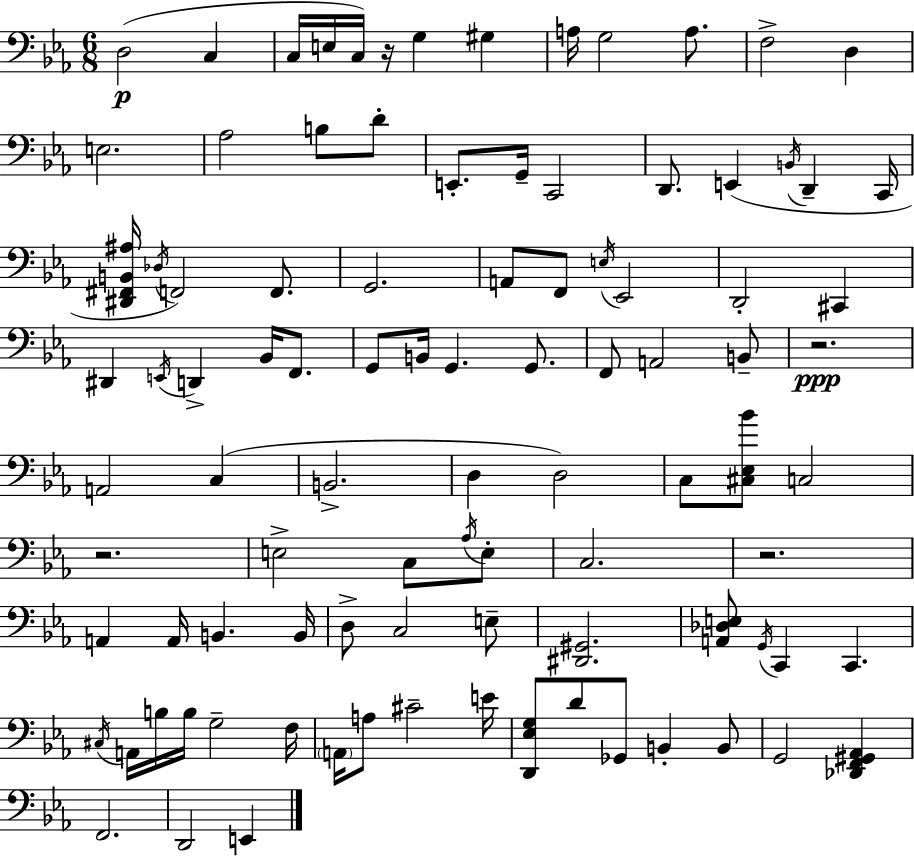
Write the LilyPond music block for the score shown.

{
  \clef bass
  \numericTimeSignature
  \time 6/8
  \key ees \major
  d2(\p c4 | c16 e16 c16) r16 g4 gis4 | a16 g2 a8. | f2-> d4 | \break e2. | aes2 b8 d'8-. | e,8.-. g,16-- c,2 | d,8. e,4( \acciaccatura { b,16 } d,4-- c,16 | \break <dis, fis, b, ais>16 \acciaccatura { des16 }) f,2 f,8. | g,2. | a,8 f,8 \acciaccatura { e16 } ees,2 | d,2-. cis,4 | \break dis,4 \acciaccatura { e,16 } d,4-> bes,16 f,8. | g,8 b,16 g,4. g,8. | f,8 a,2 b,8-- | r2.\ppp | \break a,2 c4( | b,2.-> | d4 d2) | c8 <cis ees bes'>8 c2 | \break r2. | e2-> c8 \acciaccatura { aes16 } e8-. | c2. | r2. | \break a,4 a,16 b,4. b,16 | d8-> c2 e8-- | <dis, gis,>2. | <a, des e>8 \acciaccatura { g,16 } c,4 c,4. | \break \acciaccatura { cis16 } a,16 b16 b16 g2-- f16 | \parenthesize a,16 a8 cis'2-- e'16 | <d, ees g>8 d'8 ges,8 b,4-. b,8 | g,2 <des, f, gis, aes,>4 | \break f,2. | d,2 e,4 | \bar "|."
}